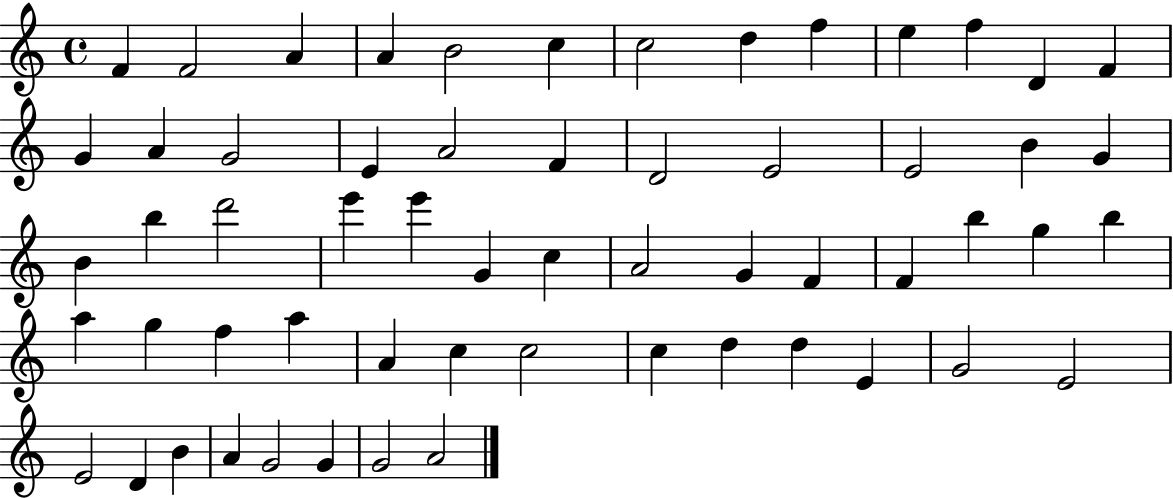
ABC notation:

X:1
T:
M:C
L:1/8
K:C
F2 F4 A2 | A2 B4 c2 | c4 d2 f2 | e2 f2 D2 F2 |
G2 A2 G4 | E2 A4 F2 | D4 E4 | E4 B2 G2 |
B2 b2 d'4 | e'2 e'2 G2 c2 | A4 G2 F2 | F2 b2 g2 b2 |
a2 g2 f2 a2 | A2 c2 c4 | c2 d2 d2 E2 | G4 E4 |
E4 D2 B2 | A2 G4 G2 | G4 A4 |]